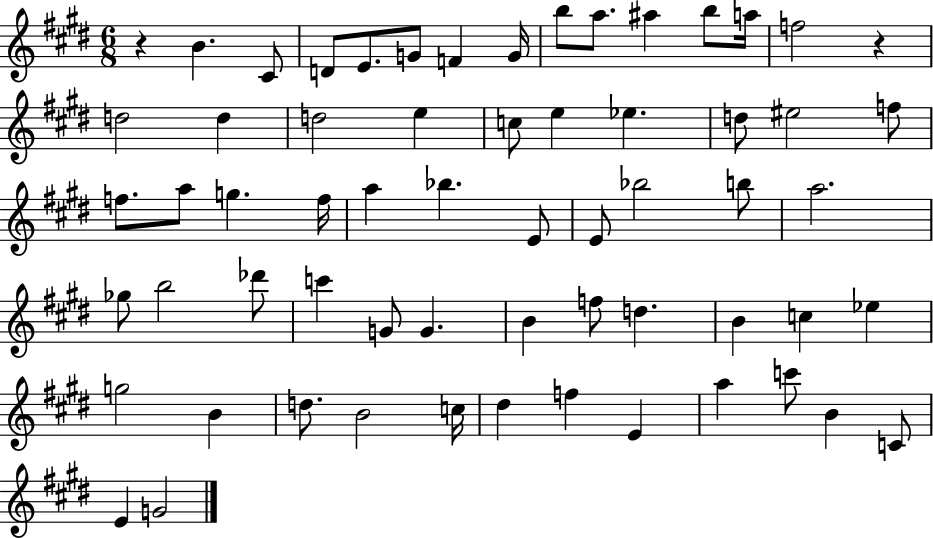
R/q B4/q. C#4/e D4/e E4/e. G4/e F4/q G4/s B5/e A5/e. A#5/q B5/e A5/s F5/h R/q D5/h D5/q D5/h E5/q C5/e E5/q Eb5/q. D5/e E#5/h F5/e F5/e. A5/e G5/q. F5/s A5/q Bb5/q. E4/e E4/e Bb5/h B5/e A5/h. Gb5/e B5/h Db6/e C6/q G4/e G4/q. B4/q F5/e D5/q. B4/q C5/q Eb5/q G5/h B4/q D5/e. B4/h C5/s D#5/q F5/q E4/q A5/q C6/e B4/q C4/e E4/q G4/h